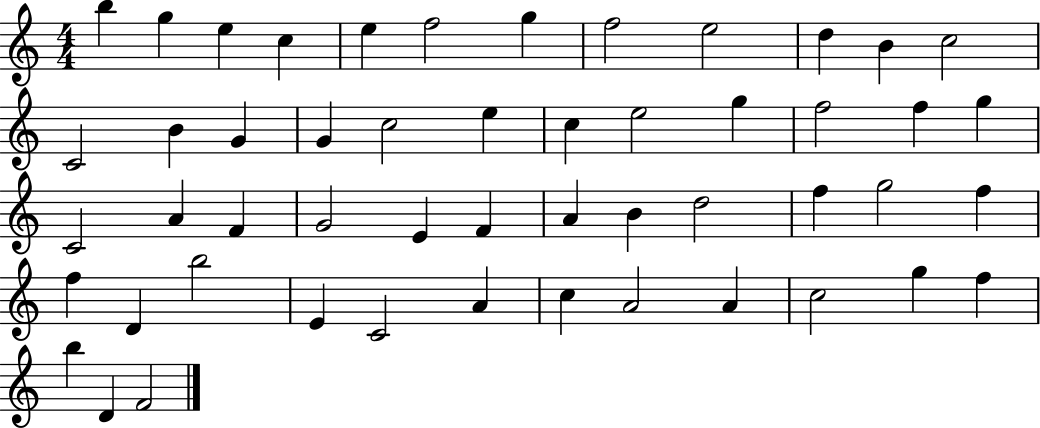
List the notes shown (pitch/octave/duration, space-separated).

B5/q G5/q E5/q C5/q E5/q F5/h G5/q F5/h E5/h D5/q B4/q C5/h C4/h B4/q G4/q G4/q C5/h E5/q C5/q E5/h G5/q F5/h F5/q G5/q C4/h A4/q F4/q G4/h E4/q F4/q A4/q B4/q D5/h F5/q G5/h F5/q F5/q D4/q B5/h E4/q C4/h A4/q C5/q A4/h A4/q C5/h G5/q F5/q B5/q D4/q F4/h